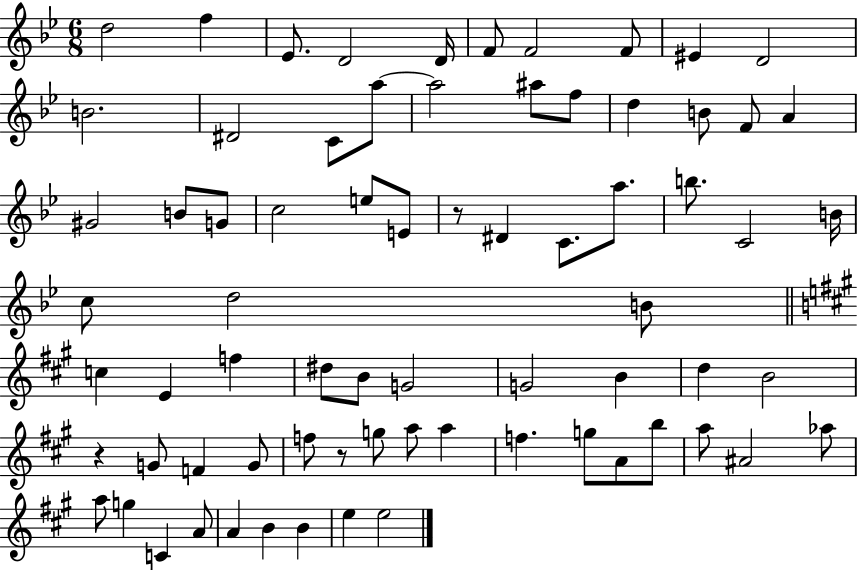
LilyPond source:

{
  \clef treble
  \numericTimeSignature
  \time 6/8
  \key bes \major
  d''2 f''4 | ees'8. d'2 d'16 | f'8 f'2 f'8 | eis'4 d'2 | \break b'2. | dis'2 c'8 a''8~ | a''2 ais''8 f''8 | d''4 b'8 f'8 a'4 | \break gis'2 b'8 g'8 | c''2 e''8 e'8 | r8 dis'4 c'8. a''8. | b''8. c'2 b'16 | \break c''8 d''2 b'8 | \bar "||" \break \key a \major c''4 e'4 f''4 | dis''8 b'8 g'2 | g'2 b'4 | d''4 b'2 | \break r4 g'8 f'4 g'8 | f''8 r8 g''8 a''8 a''4 | f''4. g''8 a'8 b''8 | a''8 ais'2 aes''8 | \break a''8 g''4 c'4 a'8 | a'4 b'4 b'4 | e''4 e''2 | \bar "|."
}